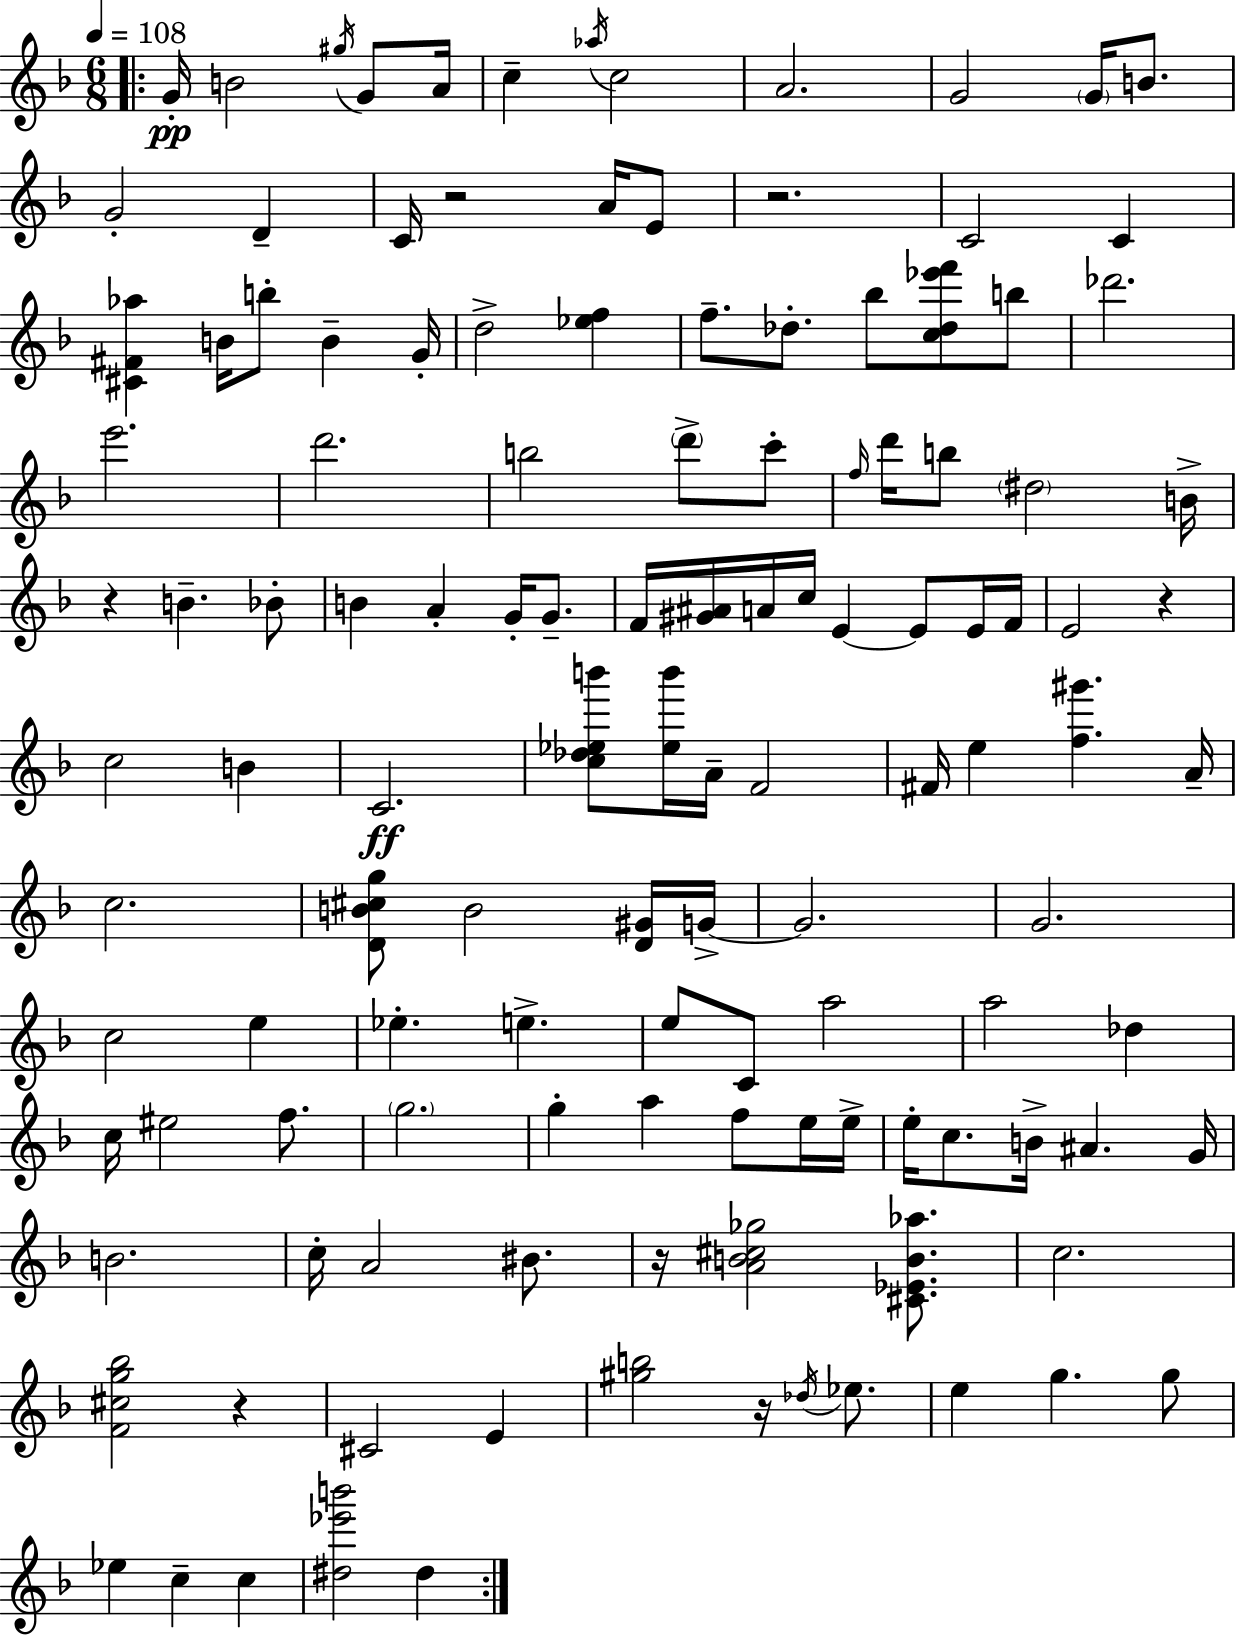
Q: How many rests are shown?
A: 7